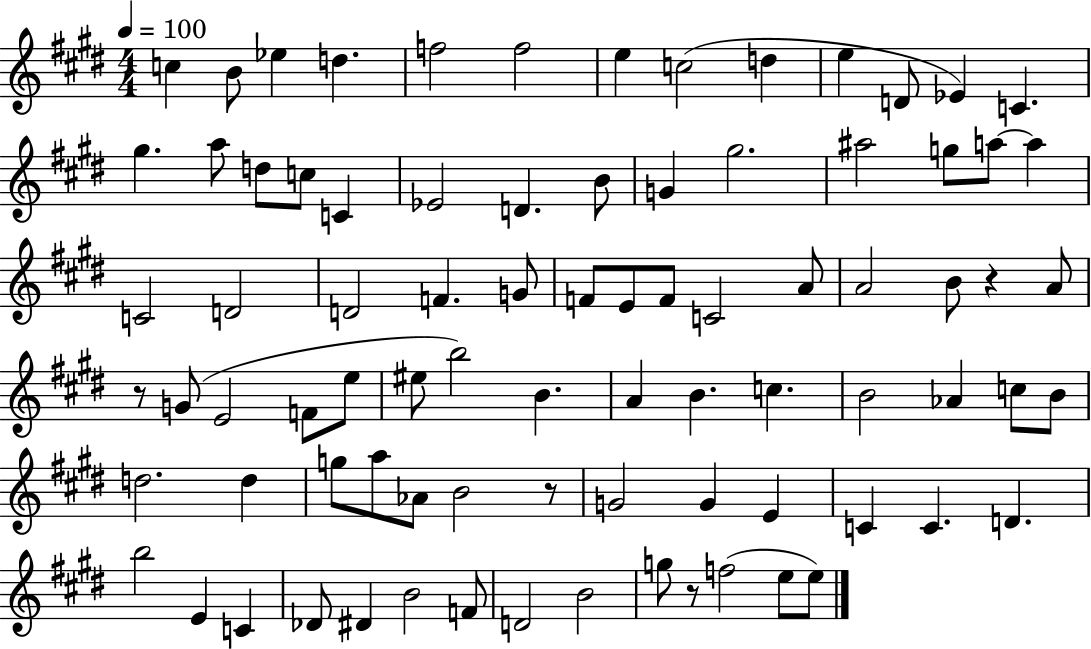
X:1
T:
M:4/4
L:1/8
Q:1/4=100
K:E
=c2 B _e2 =d3 | =f4 =f4 | e2 (=c4 =d2 | e2 =D _E2) =C3 |
g3 a =d =c =C2 | _E4 =D3 B | =G2 ^g6 | ^a4 =g =a- =a2 |
=C4 =D4 | =D4 =F3 =G | =F E =F =C4 A | A4 B z2 A |
z (=G E4 =F e | ^e b4) B3 | A2 B3 =c3 | B4 _A2 =c B |
=d6 =d2 | =g a _A B4 z | =G4 =G2 E2 | =C2 =C3 =D3 |
b4 E2 =C2 | _D ^D2 B4 =F | =D4 B4 | =g z (=f4 e e) |]